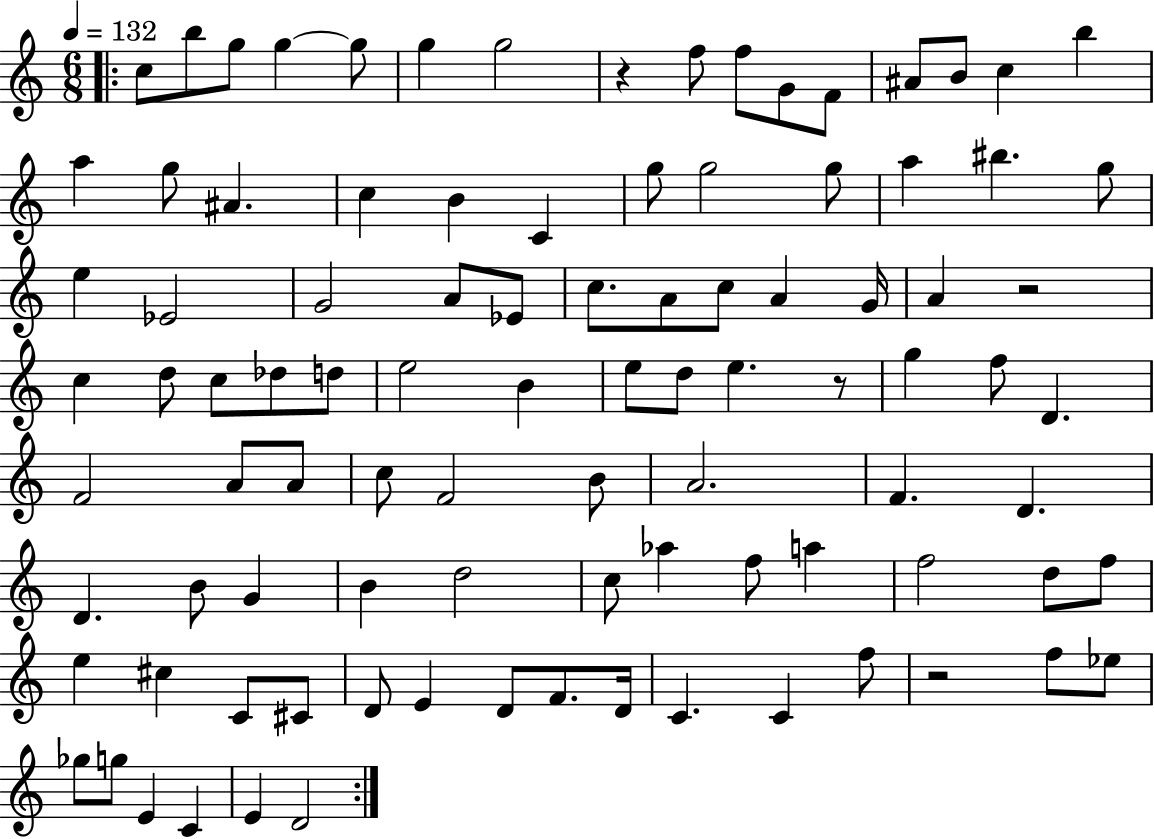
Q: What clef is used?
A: treble